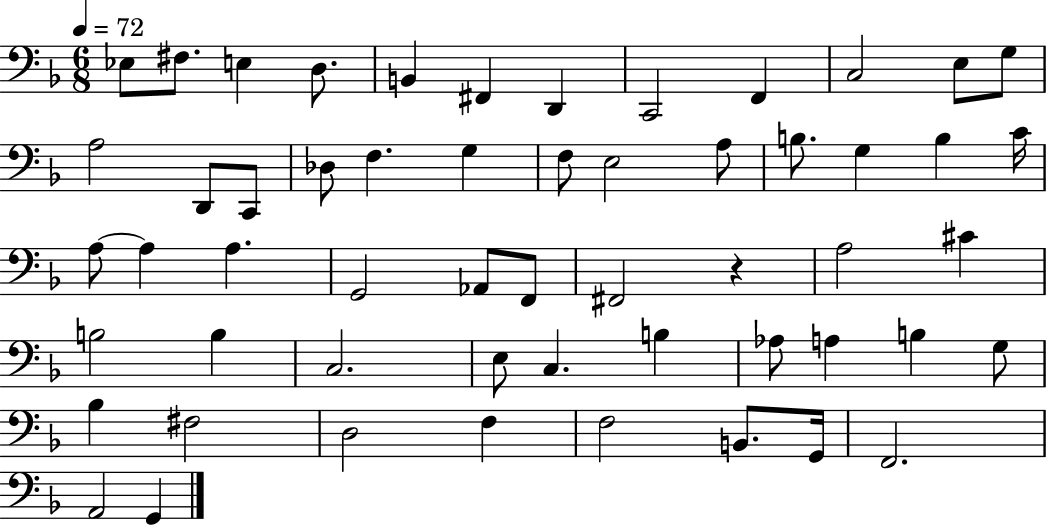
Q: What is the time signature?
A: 6/8